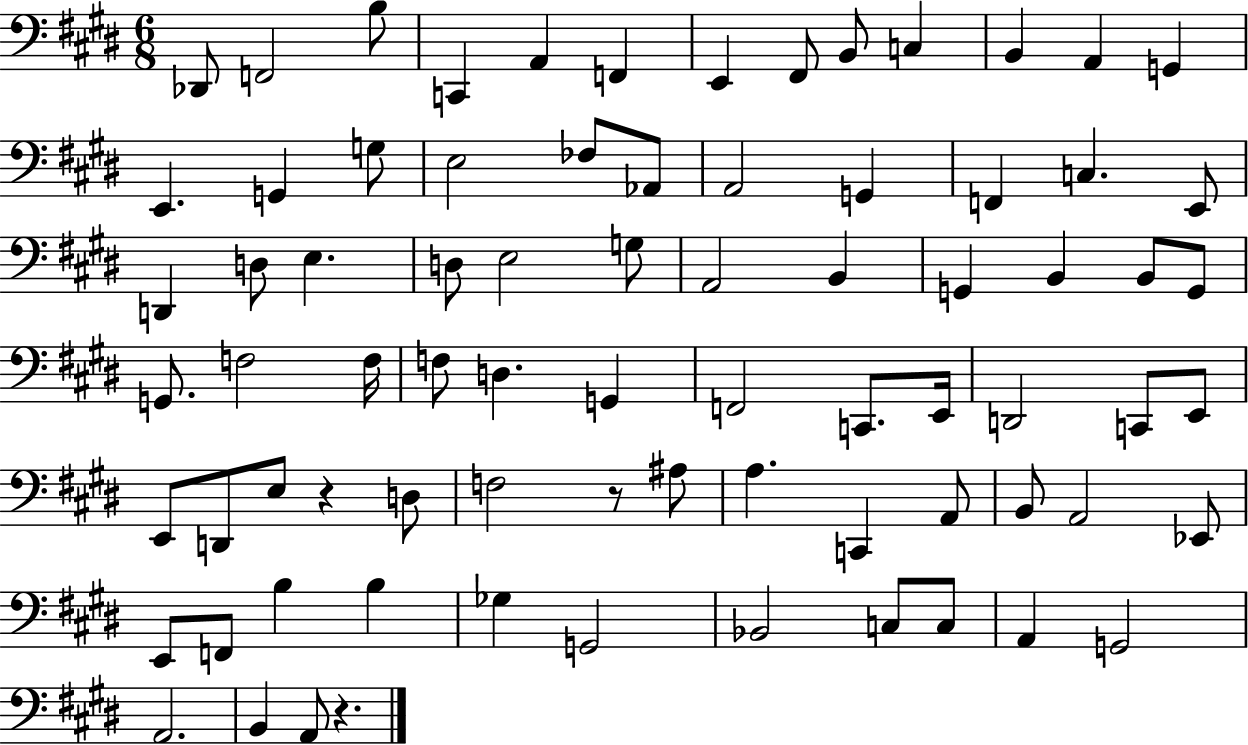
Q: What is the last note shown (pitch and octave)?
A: A2